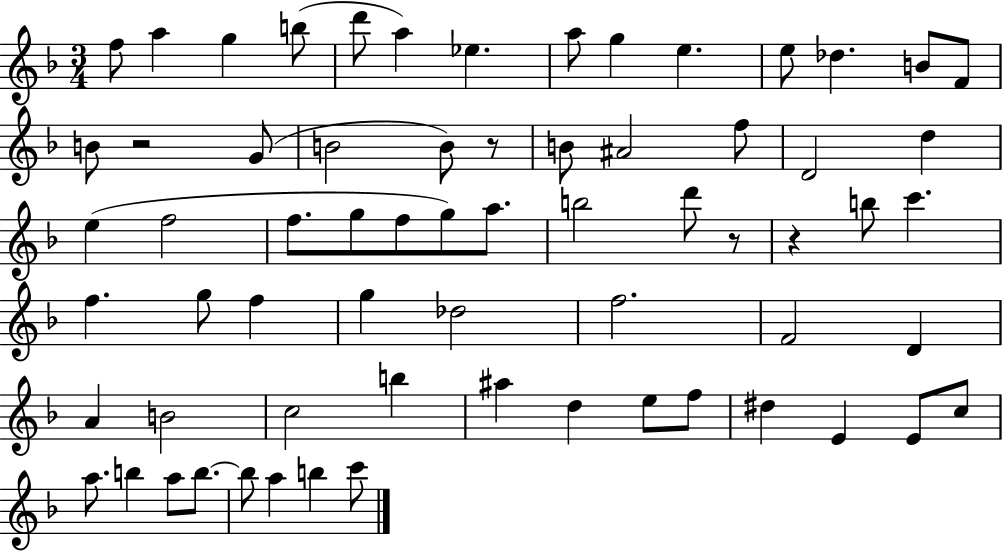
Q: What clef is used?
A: treble